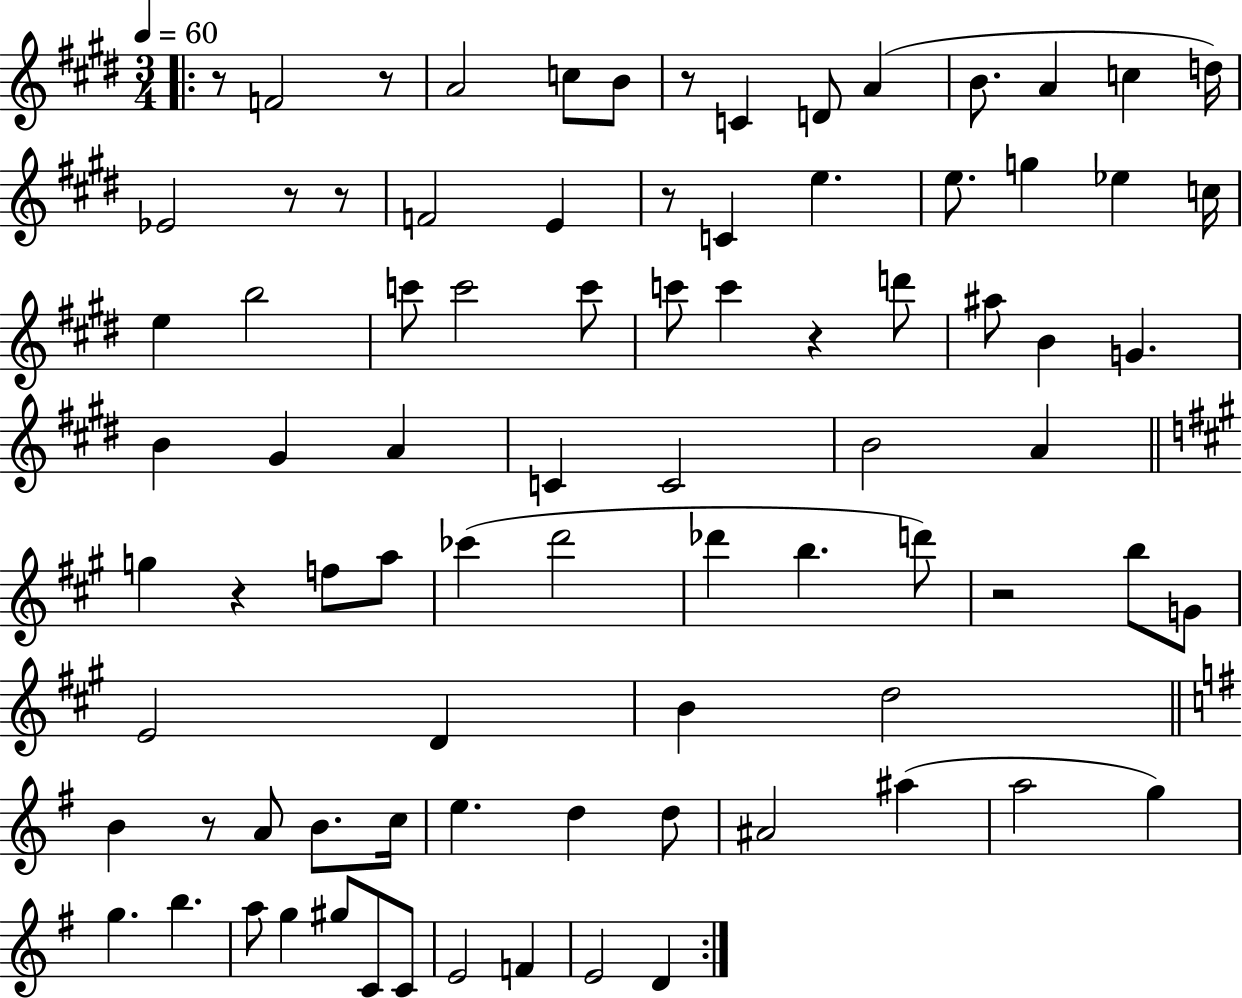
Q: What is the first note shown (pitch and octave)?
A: F4